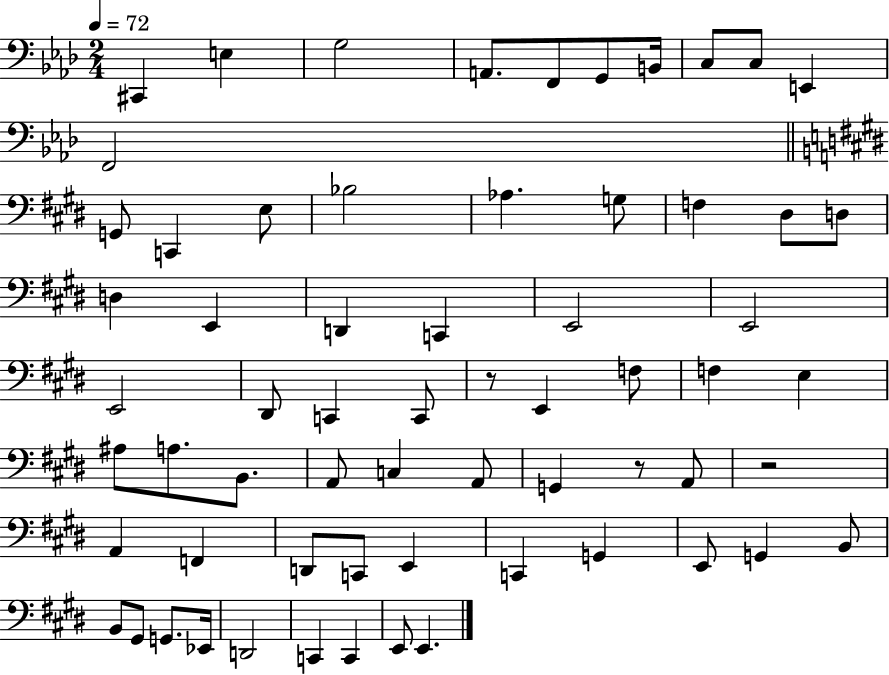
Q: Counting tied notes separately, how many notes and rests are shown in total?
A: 64